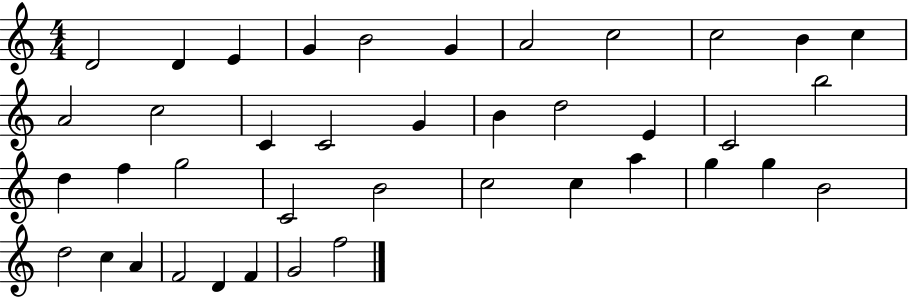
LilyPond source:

{
  \clef treble
  \numericTimeSignature
  \time 4/4
  \key c \major
  d'2 d'4 e'4 | g'4 b'2 g'4 | a'2 c''2 | c''2 b'4 c''4 | \break a'2 c''2 | c'4 c'2 g'4 | b'4 d''2 e'4 | c'2 b''2 | \break d''4 f''4 g''2 | c'2 b'2 | c''2 c''4 a''4 | g''4 g''4 b'2 | \break d''2 c''4 a'4 | f'2 d'4 f'4 | g'2 f''2 | \bar "|."
}